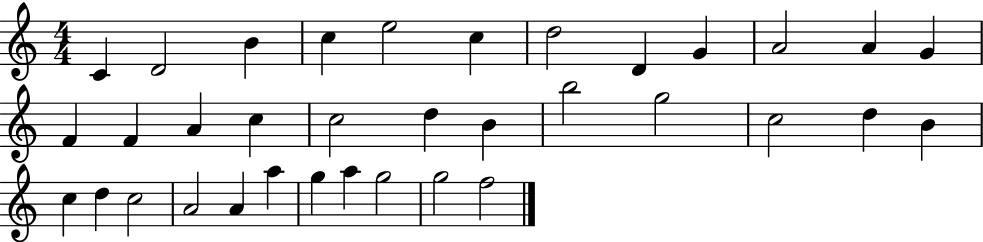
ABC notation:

X:1
T:
M:4/4
L:1/8
K:C
C2 D4 B2 | c2 e4 c2 | d4 D2 G2 | A4 A2 G2 |
F2 F2 A2 c2 | c4 d2 B2 | b4 g4 | c4 d2 B2 |
c2 d2 c4 | A4 A2 a2 | g2 a2 g4 | g4 f4 |]